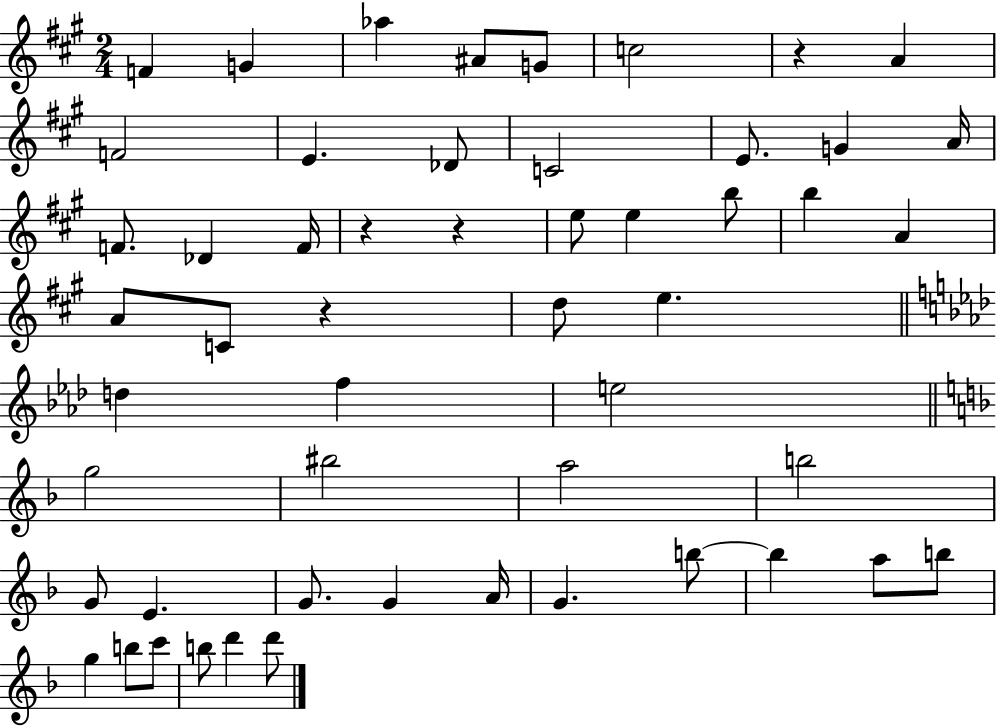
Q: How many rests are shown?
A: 4